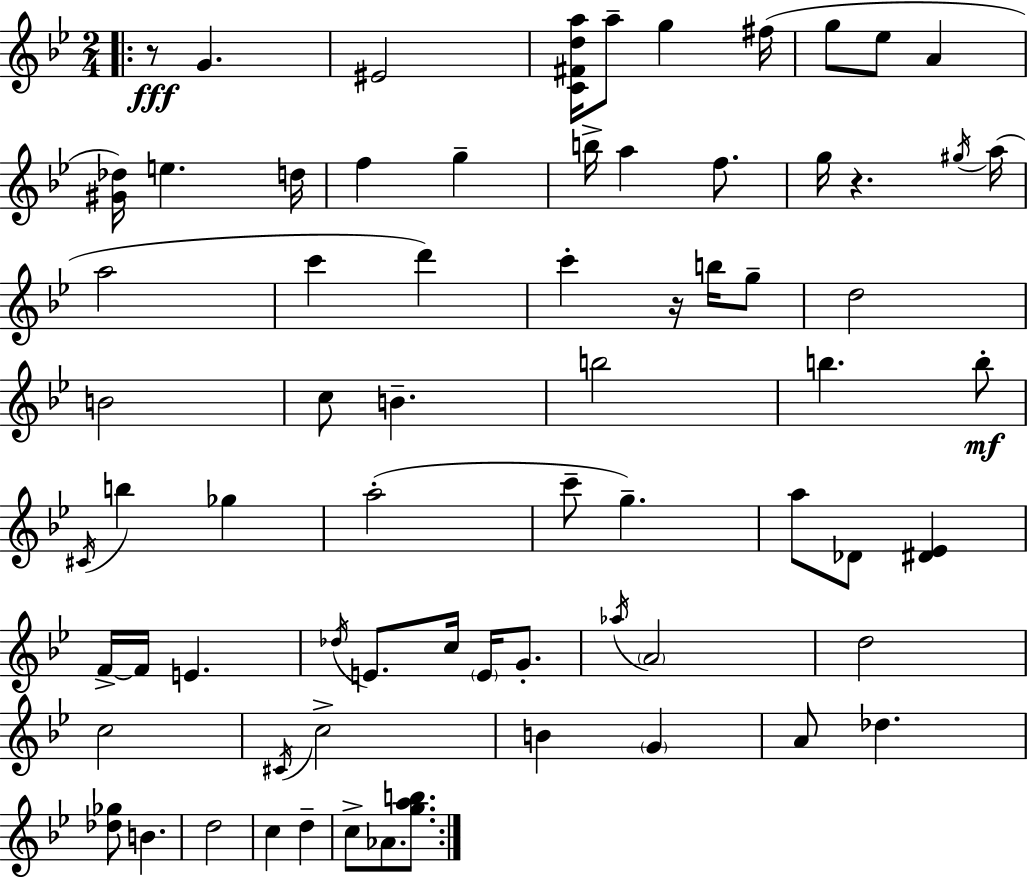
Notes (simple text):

R/e G4/q. E#4/h [C4,F#4,D5,A5]/s A5/e G5/q F#5/s G5/e Eb5/e A4/q [G#4,Db5]/s E5/q. D5/s F5/q G5/q B5/s A5/q F5/e. G5/s R/q. {G#5/s} A5/s A5/h C6/q D6/q C6/q R/s B5/s G5/e D5/h B4/h C5/e B4/q. B5/h B5/q. B5/e {C#4/s} B5/q Gb5/q A5/h C6/e G5/q. A5/e Db4/e [D#4,Eb4]/q F4/s F4/s E4/q. {Db5/s} E4/e. C5/s E4/s G4/e. {Ab5/s} A4/h D5/h C5/h {C#4/s} C5/h B4/q G4/q A4/e Db5/q. [Db5,Gb5]/e B4/q. D5/h C5/q D5/q C5/e Ab4/e. [G5,A5,B5]/e.